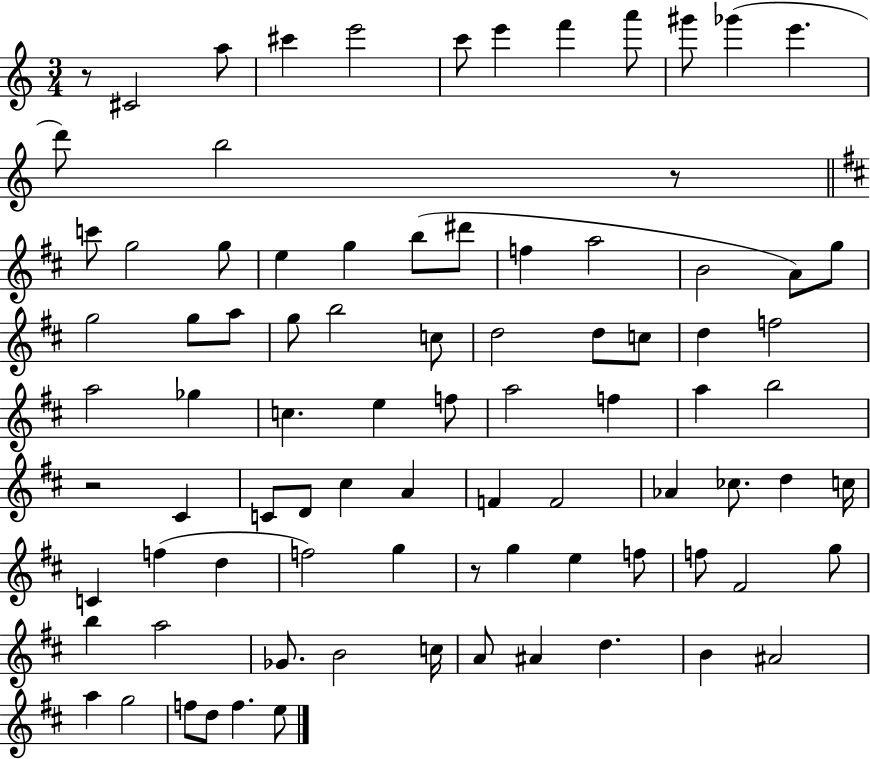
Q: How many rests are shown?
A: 4